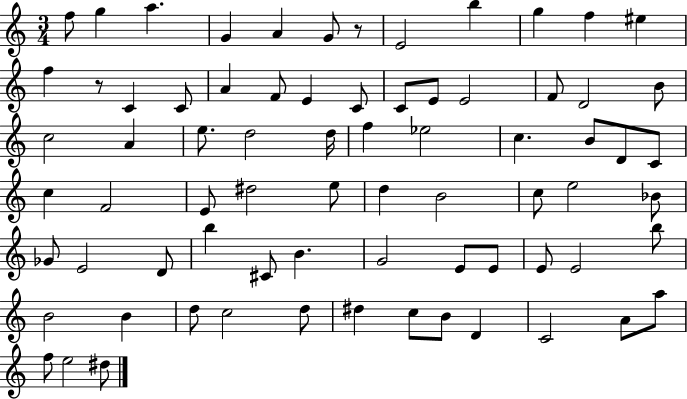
F5/e G5/q A5/q. G4/q A4/q G4/e R/e E4/h B5/q G5/q F5/q E#5/q F5/q R/e C4/q C4/e A4/q F4/e E4/q C4/e C4/e E4/e E4/h F4/e D4/h B4/e C5/h A4/q E5/e. D5/h D5/s F5/q Eb5/h C5/q. B4/e D4/e C4/e C5/q F4/h E4/e D#5/h E5/e D5/q B4/h C5/e E5/h Bb4/e Gb4/e E4/h D4/e B5/q C#4/e B4/q. G4/h E4/e E4/e E4/e E4/h B5/e B4/h B4/q D5/e C5/h D5/e D#5/q C5/e B4/e D4/q C4/h A4/e A5/e F5/e E5/h D#5/e